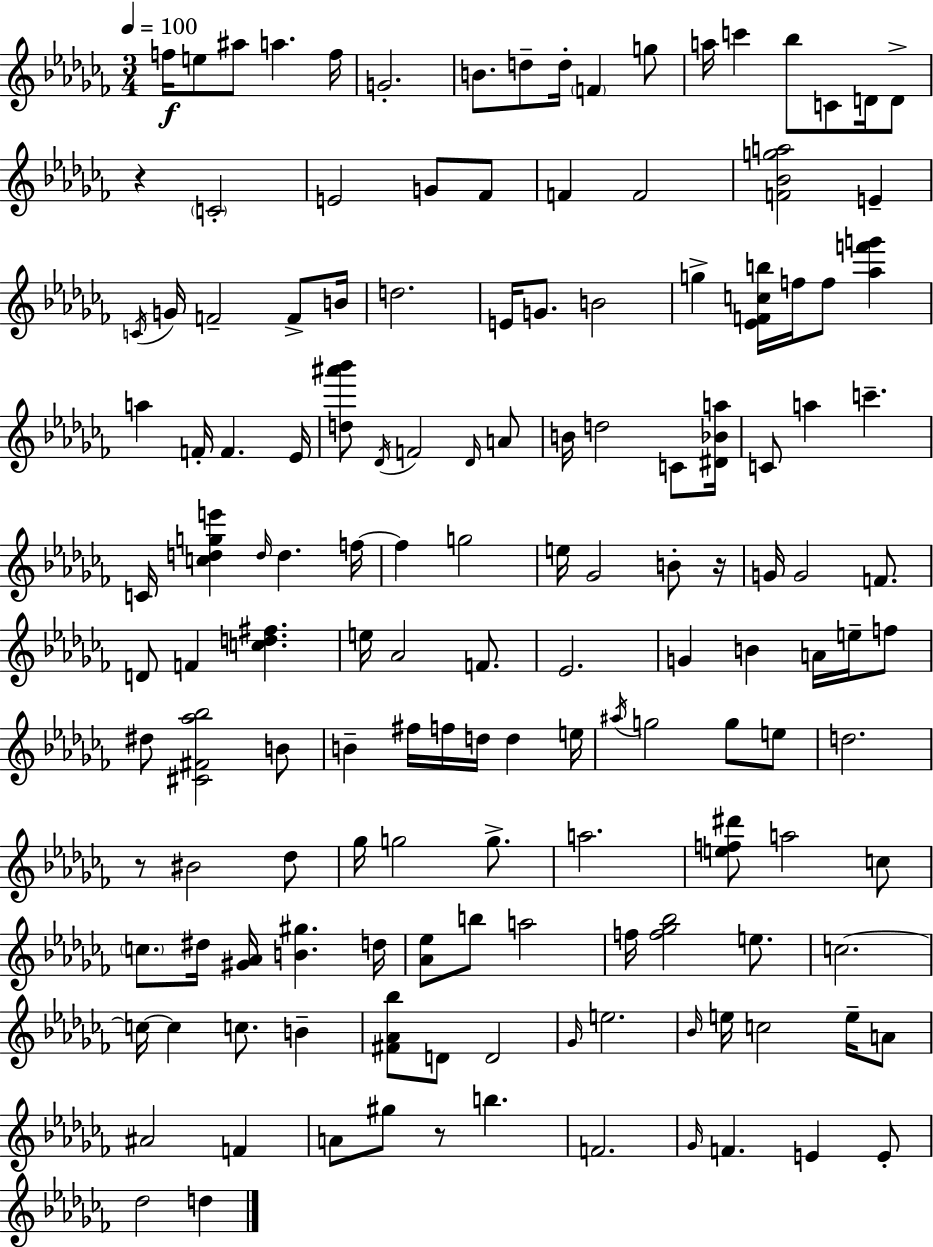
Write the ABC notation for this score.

X:1
T:
M:3/4
L:1/8
Q:1/4=100
K:Abm
!f!=f/2 =e ^a =a3 =f/2 | .=G6 | =B3/2 !tenuto!=d .=d/2 =F2 =g | =a/2 =c'2 b =C =D/2 !accent!=D |
z2 .=C4 | =E4 =G F | =F2 =F4 | [=FB=g=a]4 !tenuto!=E2 |
{/=C/2} =G/2 !tenuto!=F4 !accent!=F =B/2 | =d6 | =E/2 =G3/2 =B4 | !accent!=g2 [E=F=c=b]/2 =f/2 =f [a=f'=g']2 |
=a2 .=F/2 =F3 E/2 | [=d^a'b'] {/_D/2} =F4 {_D/2} =A | =B/2 =d4 =C [^D_B=a]/2 | =C =a2 !tenuto!=c'3 |
=C/2 [=c=d=g=e']2 {=d/2} =d3 =f/2- | =f2 =g4 | =e/2 G4 .=B z/2 | =G/2 =G4 =F3/2 |
=D =F2 [=c=d^f]3 | =e/2 A4 =F3/2 | E6 | =G2 =B2 =A/2 !tenuto!=e/2 =f |
^d [^C^Fab]4 =B | !tenuto!=B2 ^f/2 =f/2 =d/2 =d2 =e/2 | {/^a/2} =g4 =g =e | =d6 |
z ^B4 d | g/2 =g4 !accent!=g3/2 | =a6 | [=e=f^d'] =a4 =c |
=c3/2 ^d/2 [^GA]/2 [=B^g]3 =d/2 | [Ae] =b =a4 | =f/2 [=fgb]4 =e3/2 | =c6- |
=c/2- =c2 =c3/2 !tenuto!=B2 | [^FAb] =D =D4 | {G/2} =e6 | {B/2} =e/2 =c4 !tenuto!=e/2 =A |
^A4 =F2 | =A ^g z =b3 | =F6 | {G/2} =F3 =E2 .=E |
d4 =d2 |]